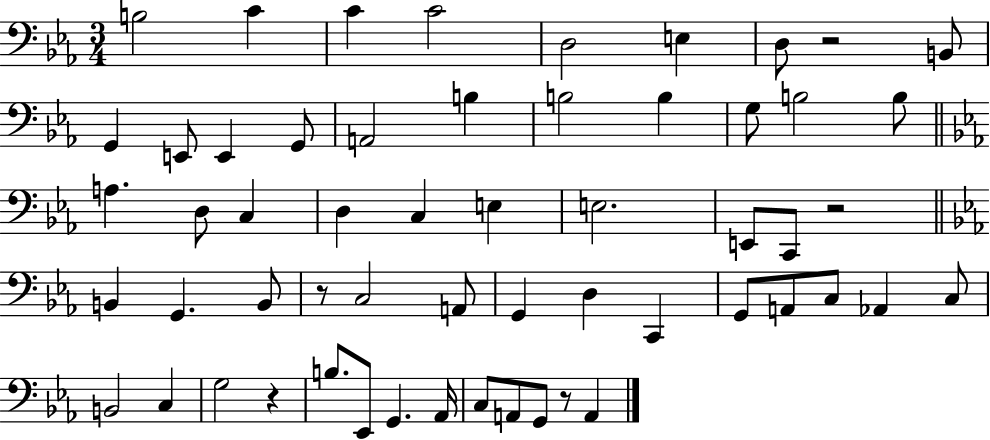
B3/h C4/q C4/q C4/h D3/h E3/q D3/e R/h B2/e G2/q E2/e E2/q G2/e A2/h B3/q B3/h B3/q G3/e B3/h B3/e A3/q. D3/e C3/q D3/q C3/q E3/q E3/h. E2/e C2/e R/h B2/q G2/q. B2/e R/e C3/h A2/e G2/q D3/q C2/q G2/e A2/e C3/e Ab2/q C3/e B2/h C3/q G3/h R/q B3/e. Eb2/e G2/q. Ab2/s C3/e A2/e G2/e R/e A2/q